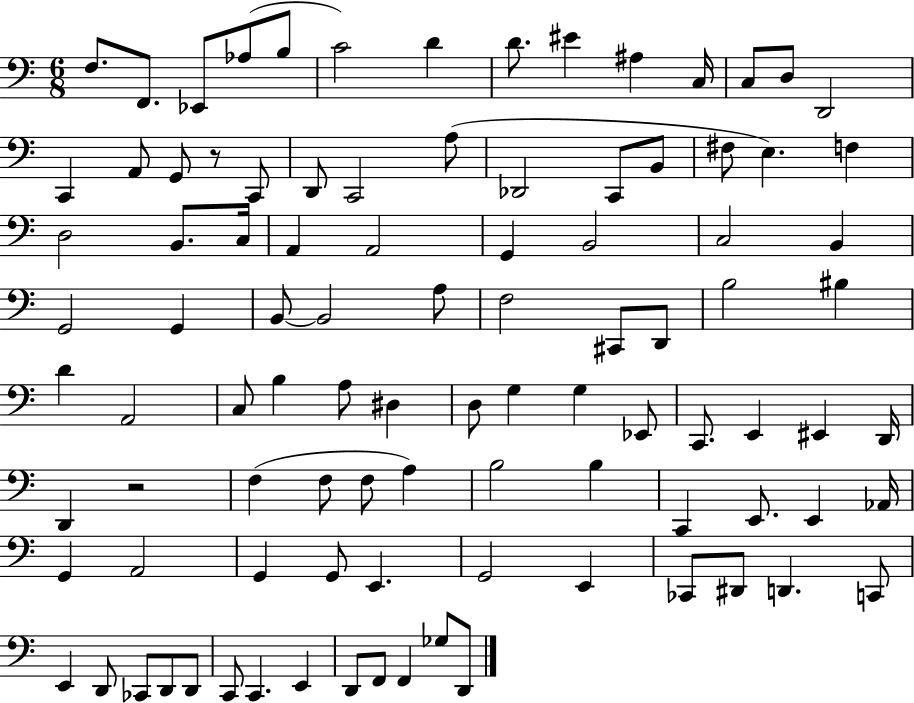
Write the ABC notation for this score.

X:1
T:
M:6/8
L:1/8
K:C clef=bass
F,3/2 F,,3/2 _E,, (_A, B, | C4) D2 | D3/2 ^E2 ^A,2 C,/2 | C, D, D,,4 |
C,,2 A,, G,, z C,, | D,, C,,4 (A, | _D,,4 C,, B,, | ^F, E,3) =F,2 |
D,4 B,,3/2 C,/2 | A,,2 A,,4 | G,,2 B,,4 | C,4 B,,2 |
G,,4 G,,2 | B,,- B,,4 A, | F,4 ^C,, D,, | B,4 ^B,2 |
D2 A,,4 | C, B,2 A, ^D,2 | D, G,2 G,2 _E,, | C,,3/2 E,,2 ^E,,2 D,,/2 |
D,,2 z4 | (F,2 F, F, A,2) | B,4 B,2 | C,,2 E,,3/2 E,,2 _A,,/2 |
G,,2 A,,4 | G,,2 G,, E,,3 | G,,4 E,,2 | _C,, ^D,, =D,,3 =C,, |
E,,2 D,, _C,, D,, D,, | C,, C,,3 E,,2 | D,, F,, F,,2 _G, D,, |]